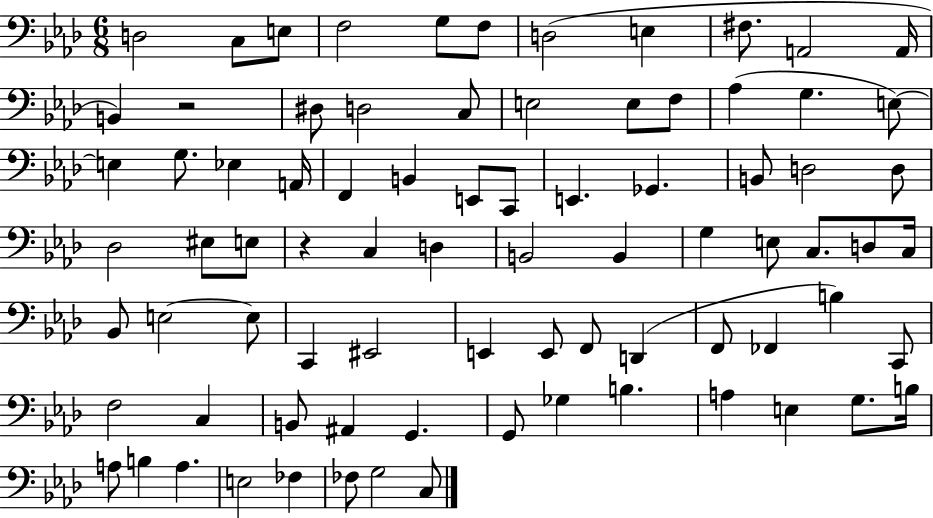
{
  \clef bass
  \numericTimeSignature
  \time 6/8
  \key aes \major
  d2 c8 e8 | f2 g8 f8 | d2( e4 | fis8. a,2 a,16 | \break b,4) r2 | dis8 d2 c8 | e2 e8 f8 | aes4( g4. e8~) | \break e4 g8. ees4 a,16 | f,4 b,4 e,8 c,8 | e,4. ges,4. | b,8 d2 d8 | \break des2 eis8 e8 | r4 c4 d4 | b,2 b,4 | g4 e8 c8. d8 c16 | \break bes,8 e2~ e8 | c,4 eis,2 | e,4 e,8 f,8 d,4( | f,8 fes,4 b4) c,8 | \break f2 c4 | b,8 ais,4 g,4. | g,8 ges4 b4. | a4 e4 g8. b16 | \break a8 b4 a4. | e2 fes4 | fes8 g2 c8 | \bar "|."
}